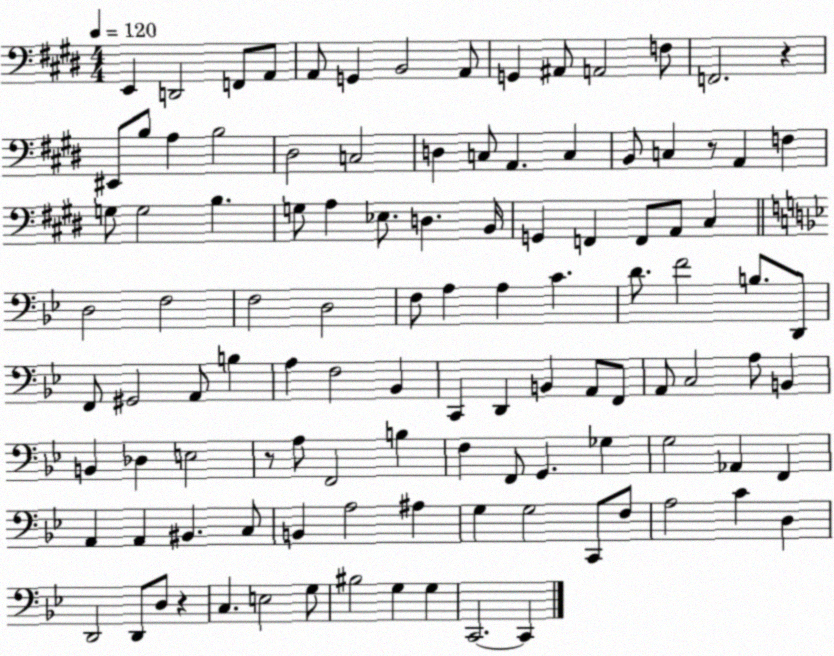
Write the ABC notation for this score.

X:1
T:
M:4/4
L:1/8
Q:1/4=120
K:E clef=bass
E,,2 =D,,4 =F,, A,, | A,, =G,,2 B,,4 A,, | =G,,2 ^A,, =A,,4 =F, | =F,,6 z2 |
^E,, B, A,2 B,4 | D,4 =C,4 | =D,2 =C, A,,3 =C,2 | B,, =C,2 z A,,2 =F,2 |
=G, =G,4 B,3 | =G, A,2 _E,3/2 =D,3 B,,/2 | =G,,2 =F,,2 =F,, A,, C,2 ||
K:Bb clef=bass
D,4 F,4 | F,4 D,4 | F, A,2 A,2 C3 | D3/2 F4 =B,3/2 D,, |
F,, ^G,,4 A,, =B,2 | A,2 F,4 B,,2 | C,,2 D,,2 =B,,2 A,, F,, | A,, C,4 A, =B,,2 |
=B,,2 _D,2 =E,4 | z A, F,,4 =B,2 | F,2 F,, G,,3 _G,2 | G,4 _A,,2 F,,2 |
A,,2 A,,2 ^B,,3 C, | =B,,2 A,4 ^A,2 | G,2 G,4 C,, F, | A,4 C2 D,2 |
D,,4 D,, D, z2 | C,3 =E,4 G, | ^B,4 G,2 G,2 | C,,6- C,,2 |]